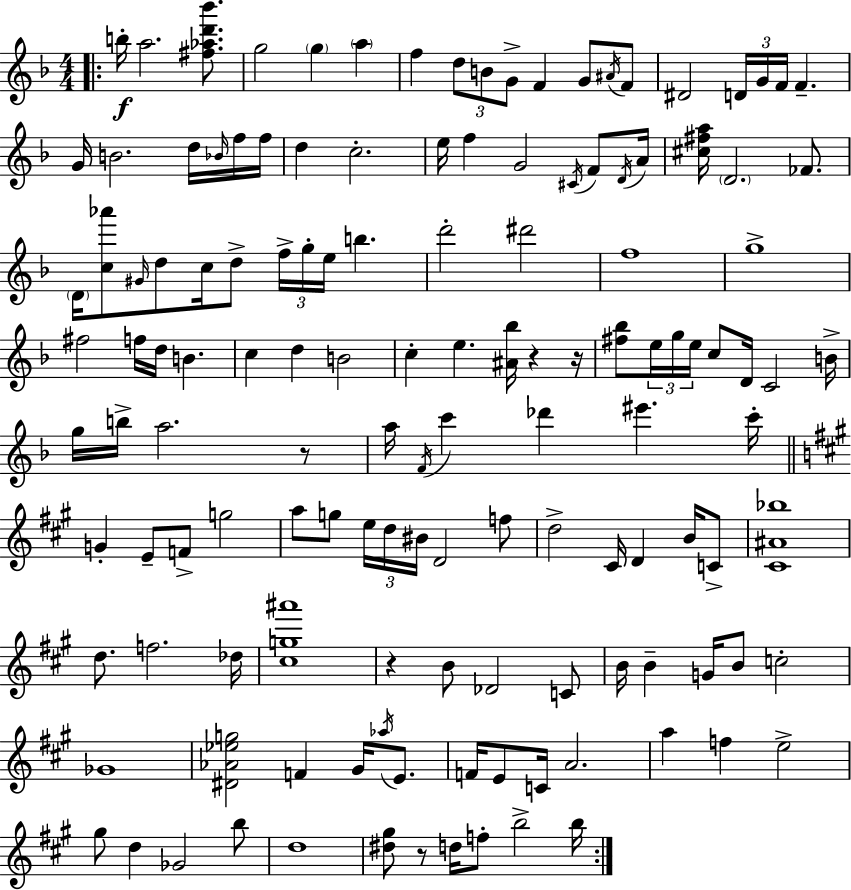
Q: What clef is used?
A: treble